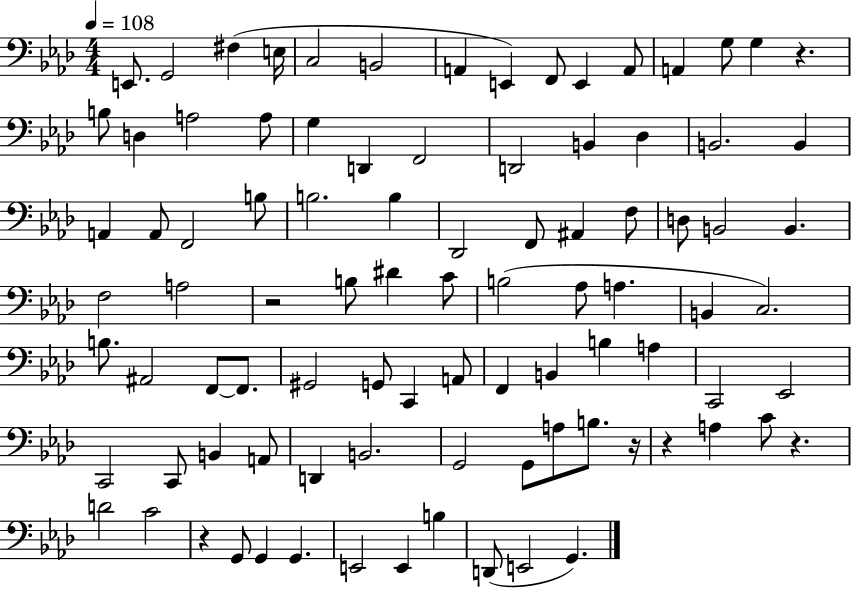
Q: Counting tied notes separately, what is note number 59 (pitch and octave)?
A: B2